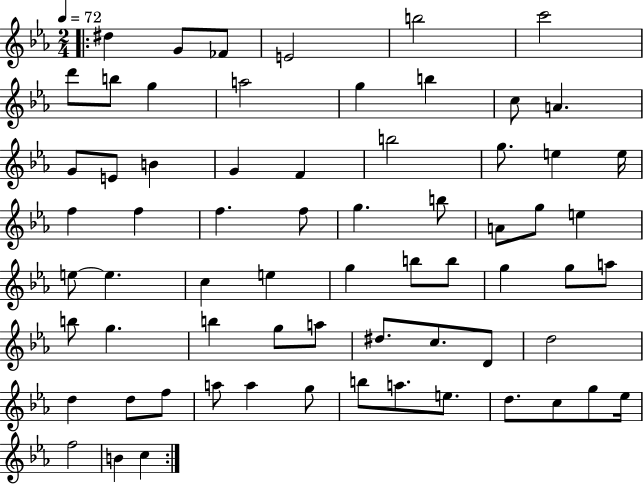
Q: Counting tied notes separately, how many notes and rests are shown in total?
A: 67